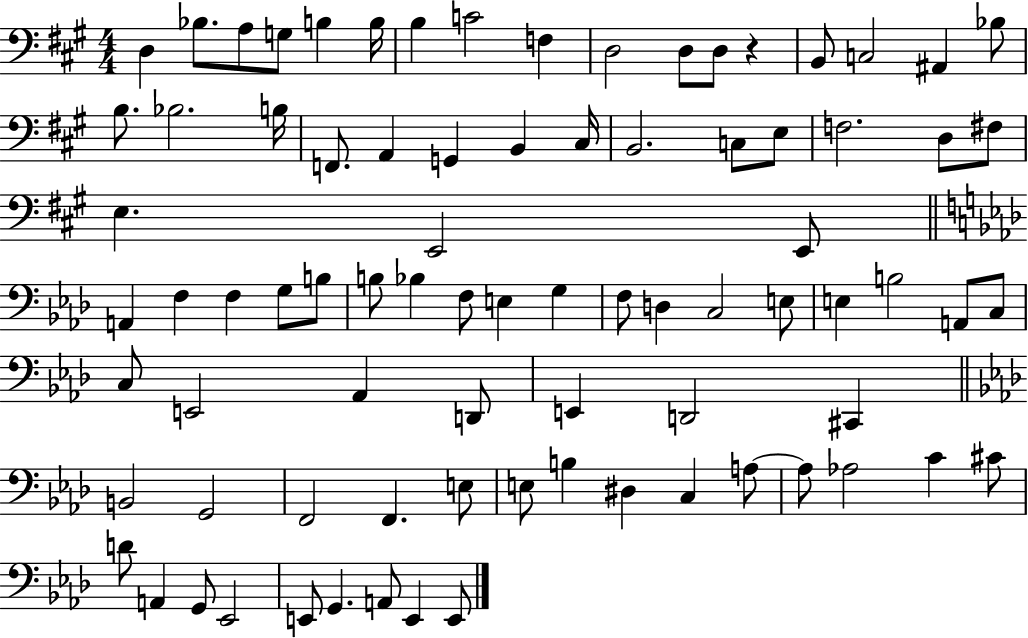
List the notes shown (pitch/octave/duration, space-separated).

D3/q Bb3/e. A3/e G3/e B3/q B3/s B3/q C4/h F3/q D3/h D3/e D3/e R/q B2/e C3/h A#2/q Bb3/e B3/e. Bb3/h. B3/s F2/e. A2/q G2/q B2/q C#3/s B2/h. C3/e E3/e F3/h. D3/e F#3/e E3/q. E2/h E2/e A2/q F3/q F3/q G3/e B3/e B3/e Bb3/q F3/e E3/q G3/q F3/e D3/q C3/h E3/e E3/q B3/h A2/e C3/e C3/e E2/h Ab2/q D2/e E2/q D2/h C#2/q B2/h G2/h F2/h F2/q. E3/e E3/e B3/q D#3/q C3/q A3/e A3/e Ab3/h C4/q C#4/e D4/e A2/q G2/e Eb2/h E2/e G2/q. A2/e E2/q E2/e